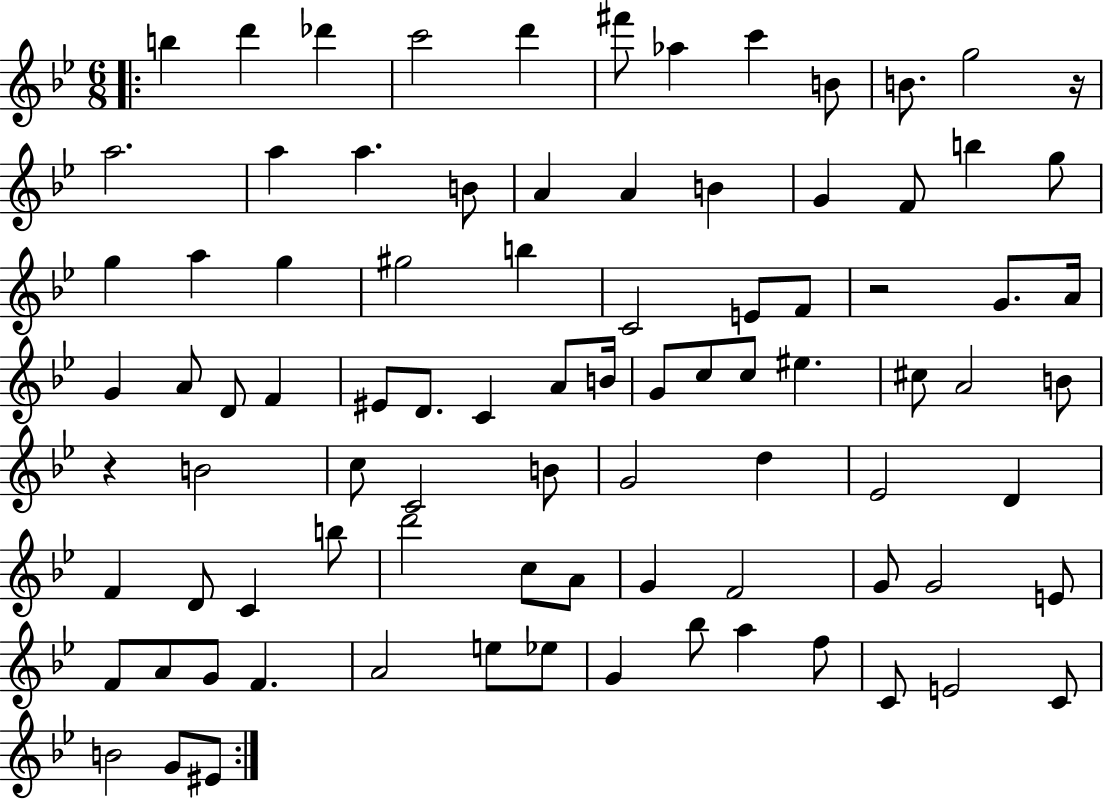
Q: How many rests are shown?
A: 3